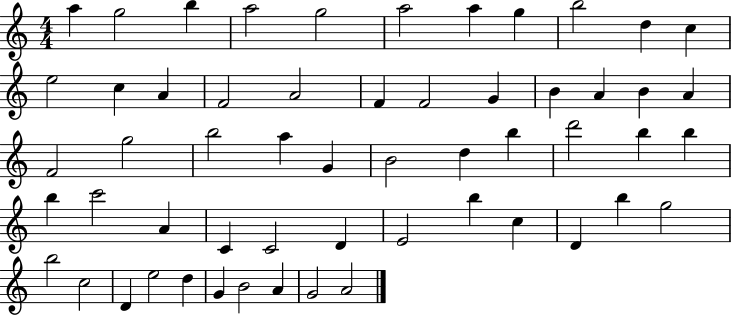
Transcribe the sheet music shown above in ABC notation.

X:1
T:
M:4/4
L:1/8
K:C
a2 g4 b2 | a4 g4 | a4 a2 g2 | b4 d2 c2 |
e4 c2 A2 | F4 A4 | F2 F4 G2 | B2 A2 B2 A2 |
F4 g4 | b4 a2 G2 | B4 d2 b2 | d'4 b2 b2 |
b2 c'4 A2 | C2 C4 D2 | E4 b2 c2 | D2 b2 g4 |
b4 c4 | D2 e4 d2 | G2 B4 A2 | G4 A4 |]